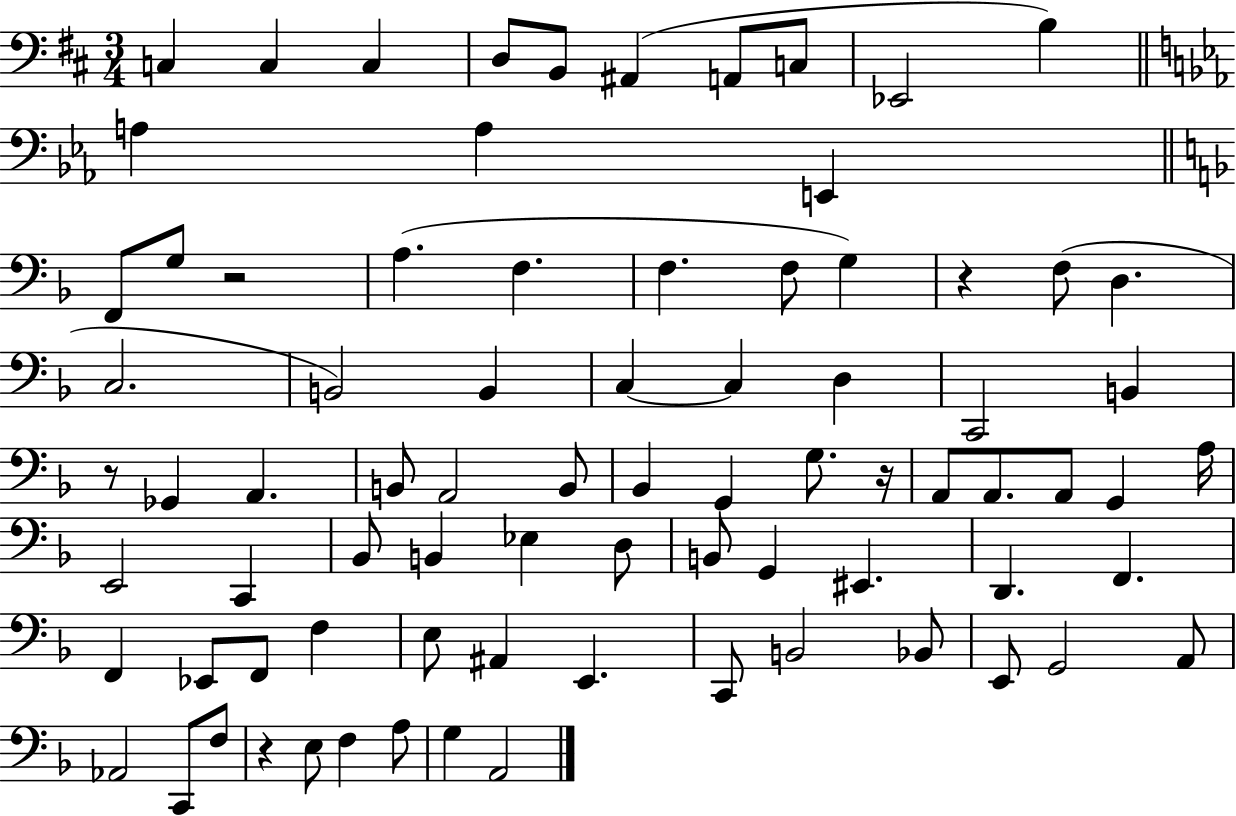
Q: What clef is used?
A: bass